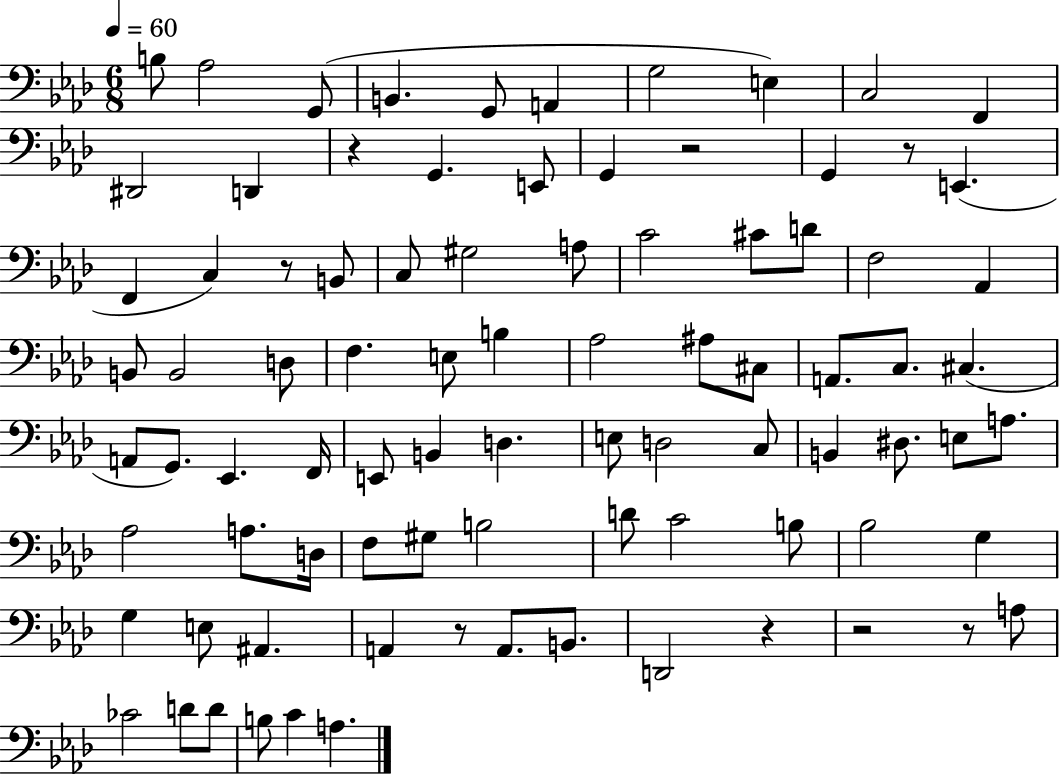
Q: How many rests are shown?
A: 8